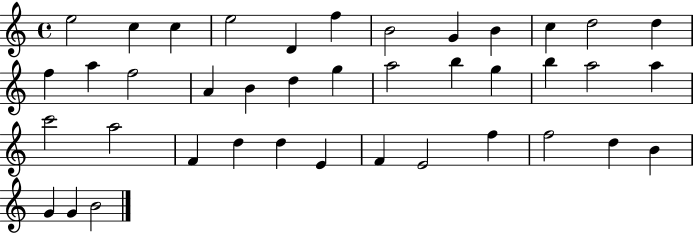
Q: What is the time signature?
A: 4/4